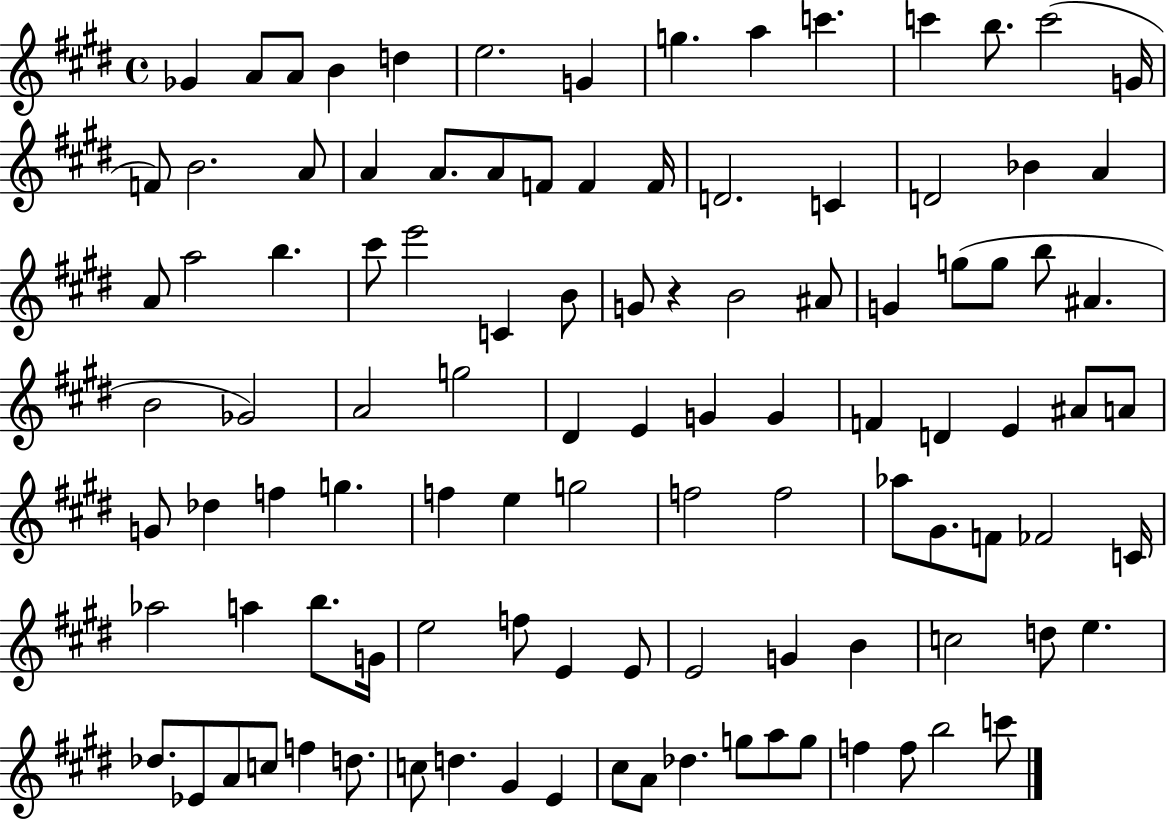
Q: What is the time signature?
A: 4/4